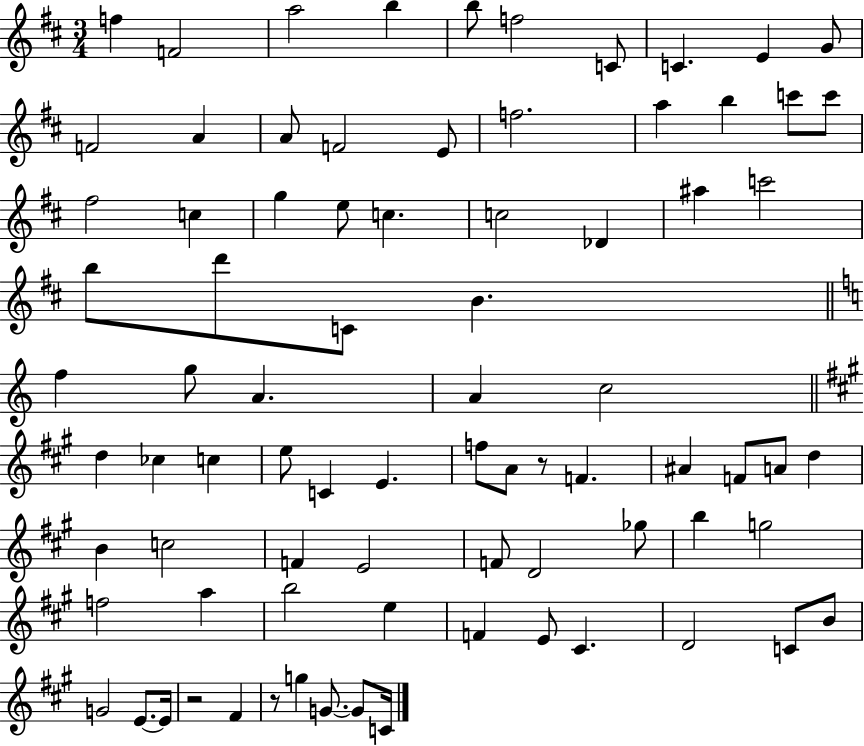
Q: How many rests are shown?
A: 3